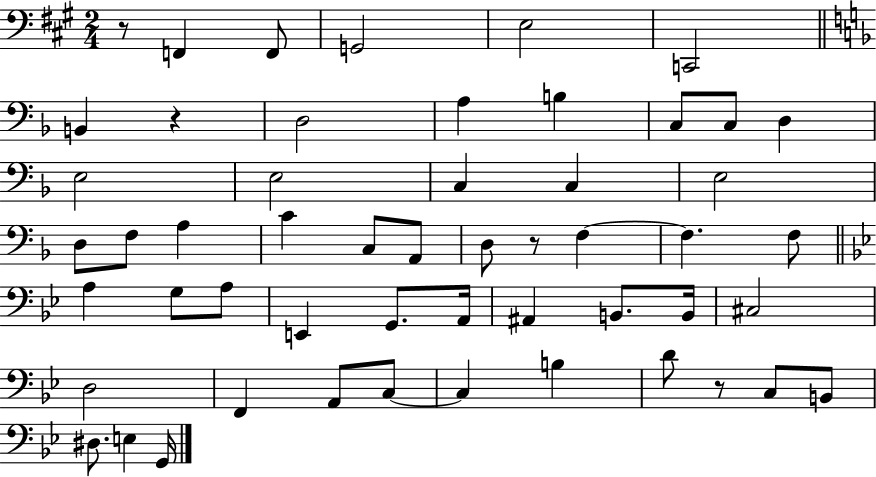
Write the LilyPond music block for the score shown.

{
  \clef bass
  \numericTimeSignature
  \time 2/4
  \key a \major
  r8 f,4 f,8 | g,2 | e2 | c,2 | \break \bar "||" \break \key f \major b,4 r4 | d2 | a4 b4 | c8 c8 d4 | \break e2 | e2 | c4 c4 | e2 | \break d8 f8 a4 | c'4 c8 a,8 | d8 r8 f4~ | f4. f8 | \break \bar "||" \break \key bes \major a4 g8 a8 | e,4 g,8. a,16 | ais,4 b,8. b,16 | cis2 | \break d2 | f,4 a,8 c8~ | c4 b4 | d'8 r8 c8 b,8 | \break dis8. e4 g,16 | \bar "|."
}